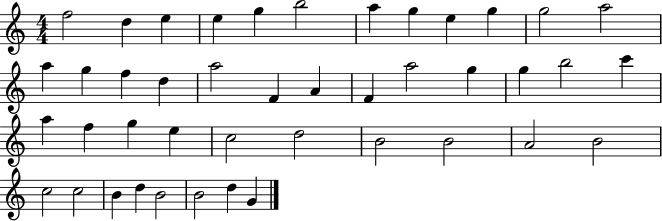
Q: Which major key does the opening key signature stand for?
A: C major